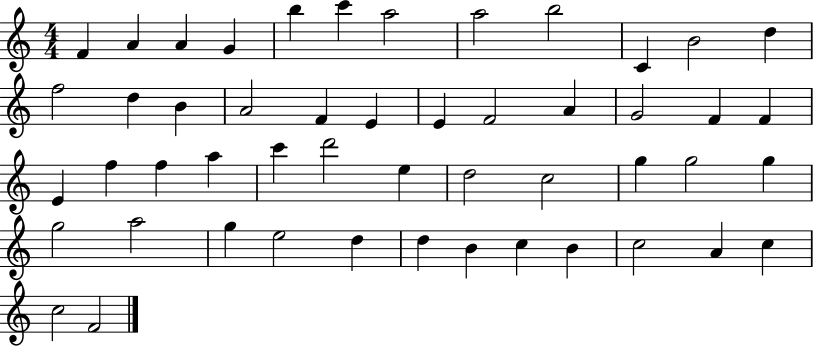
X:1
T:
M:4/4
L:1/8
K:C
F2 A2 A2 G2 | b2 c'2 a4 | a4 b4 | C2 B4 d2 |
f4 d2 B2 | A4 F2 E2 | E2 F4 A2 | G4 F2 F2 |
E2 f2 f2 a2 | c'2 d'4 e2 | d4 c4 | g2 g4 g2 |
g4 a4 | g2 e4 d2 | d2 B2 c2 B2 | c4 A2 c2 |
c4 F4 |]